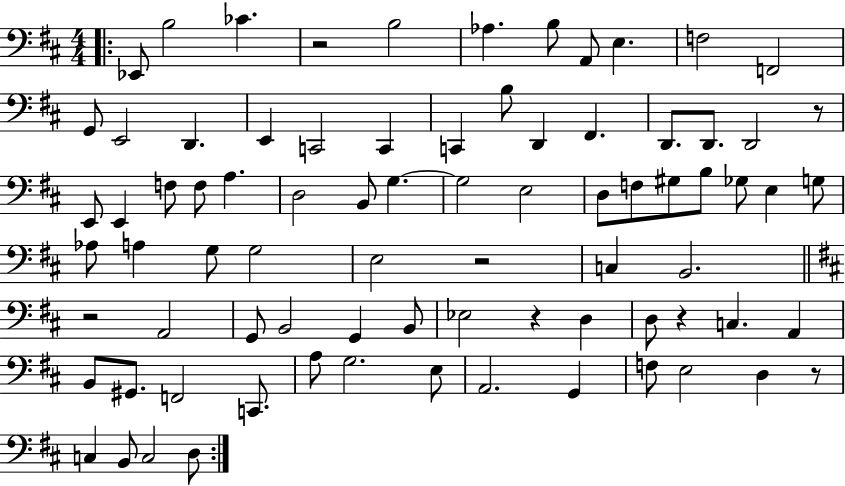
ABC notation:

X:1
T:
M:4/4
L:1/8
K:D clef=bass
|: _E,, B,4 _C3 | z4 B,4 | _A,3 B, =A,, E,3 | =F,4 =F,,4 |
G,, E,,4 D,,3 | E,,2 =C,,4 =C,,2 | =C,,2 B, D,,2 F,,3 | D,,3/2 D,,3/2 D,,4 z |
E,, E,,2 =F, =F, A,3 | D,4 B,, G,3- | G,4 E,4 | D, =F, ^G, B, _G, E,2 =G, |
_A, =A,2 G, G,4 | E,4 z4 | =C,2 B,,6 ||
K:Bm clef=bass
z4 A,,4 | G,, B,,4 G,,2 B,, | _E,4 z2 D,2 | D, z2 =C,3 A,,2 |
B,, ^G,,3/2 =F,,4 =C,,3/2 | A, G,6 E, | A,,6 G,,2 | =F, E,4 D,2 z |
=C,2 B,, =C,4 D, :|